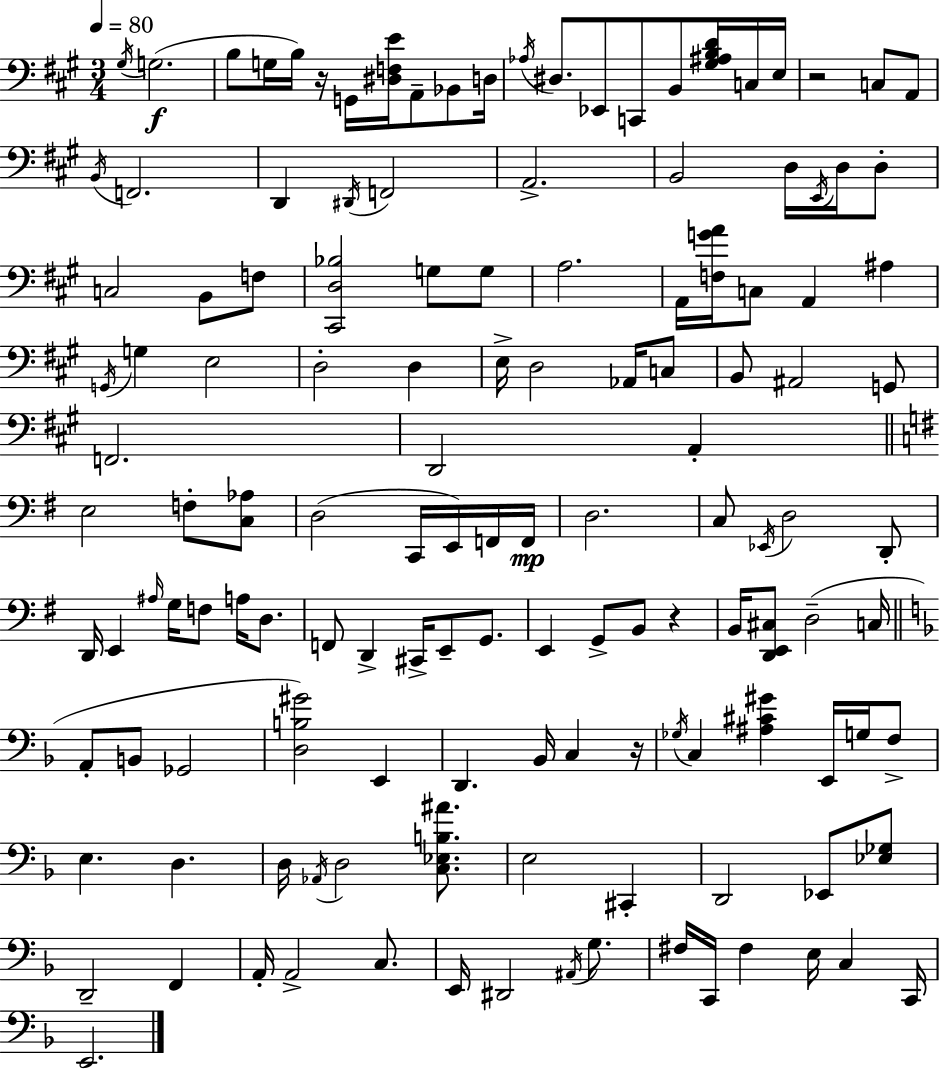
{G#3/s} G3/h. B3/e G3/s B3/s R/s G2/s [D#3,F3,E4]/s A2/e Bb2/e D3/s {Ab3/s} D#3/e. Eb2/e C2/e B2/e [G#3,A#3,B3,D4]/s C3/s E3/s R/h C3/e A2/e {B2/s} F2/h. D2/q {D#2/s} F2/h A2/h. B2/h D3/s {E2/s} D3/s D3/e C3/h B2/e F3/e [C#2,D3,Bb3]/h G3/e G3/e A3/h. A2/s [F3,G4,A4]/s C3/e A2/q A#3/q {G2/s} G3/q E3/h D3/h D3/q E3/s D3/h Ab2/s C3/e B2/e A#2/h G2/e F2/h. D2/h A2/q E3/h F3/e [C3,Ab3]/e D3/h C2/s E2/s F2/s F2/s D3/h. C3/e {Eb2/s} D3/h D2/e D2/s E2/q {A#3/s} G3/s F3/e A3/s D3/e. F2/e D2/q C#2/s E2/e G2/e. E2/q G2/e B2/e R/q B2/s [D2,E2,C#3]/e D3/h C3/s A2/e B2/e Gb2/h [D3,B3,G#4]/h E2/q D2/q. Bb2/s C3/q R/s {Gb3/s} C3/q [A#3,C#4,G#4]/q E2/s G3/s F3/e E3/q. D3/q. D3/s {Ab2/s} D3/h [C3,Eb3,B3,A#4]/e. E3/h C#2/q D2/h Eb2/e [Eb3,Gb3]/e D2/h F2/q A2/s A2/h C3/e. E2/s D#2/h {A#2/s} G3/e. F#3/s C2/s F#3/q E3/s C3/q C2/s E2/h.